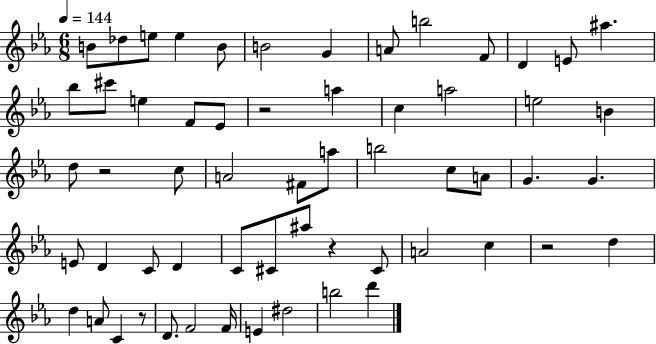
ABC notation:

X:1
T:
M:6/8
L:1/8
Q:1/4=144
K:Eb
=B _d =e =e2 =B | =B4 G2 | =A =b4 F | D2 =E ^a3 |
b ^c' =e2 F _E | z4 =a2 | c2 =a4 | =e4 =B2 |
d z4 c | =A4 ^F =a | =b4 c =A | G3 G3 |
=E D2 C D2 | C ^C ^a z2 ^C | =A4 c2 | z4 d2 |
d2 =A C2 z | D3/2 F4 F/2 | =E2 ^d4 | =b4 d'2 |]